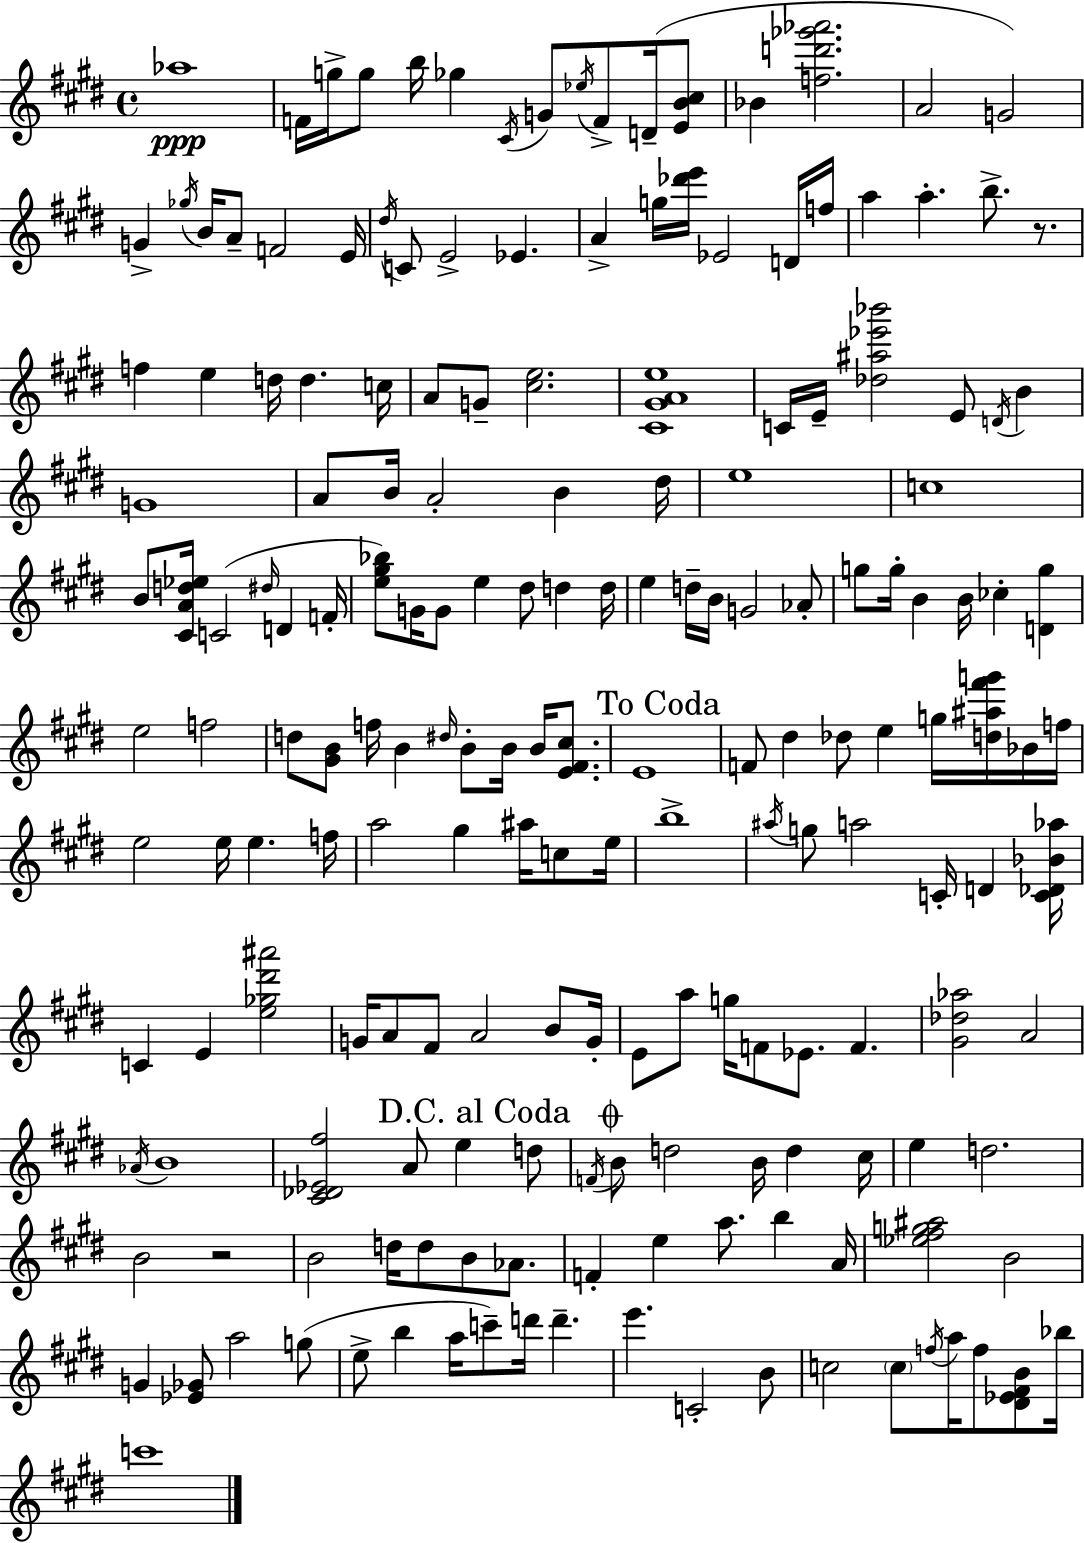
{
  \clef treble
  \time 4/4
  \defaultTimeSignature
  \key e \major
  aes''1\ppp | f'16 g''16-> g''8 b''16 ges''4 \acciaccatura { cis'16 } g'8 \acciaccatura { ees''16 } f'8-> d'16--( <e' b' cis''>8 | bes'4 <f'' d''' ges''' aes'''>2. | a'2 g'2) | \break g'4-> \acciaccatura { ges''16 } b'16 a'8-- f'2 e'16 | \acciaccatura { dis''16 } c'8 e'2-> ees'4. | a'4-> g''16 <des''' e'''>16 ees'2 d'16 f''16 | a''4 a''4.-. b''8.-> r8. | \break f''4 e''4 d''16 d''4. c''16 | a'8 g'8-- <cis'' e''>2. | <cis' gis' a' e''>1 | c'16 e'16-- <des'' ais'' ees''' bes'''>2 e'8 \acciaccatura { d'16 } b'4 | \break g'1 | a'8 b'16 a'2-. b'4 dis''16 | e''1 | c''1 | \break b'8 <cis' a' d'' ees''>16 c'2( \grace { dis''16 } d'4 f'16-. | <e'' gis'' bes''>8) g'16 g'8 e''4 dis''8 d''4 d''16 | e''4 d''16-- b'16 g'2 aes'8-. | g''8 g''16-. b'4 b'16 ces''4-. <d' g''>4 | \break e''2 f''2 | d''8 <gis' b'>8 f''16 b'4 \grace { dis''16 } b'8-. b'16 b'16 <e' fis' cis''>8. | e'1 | \once \override Score.RehearsalMark.break-visibility = #begin-of-line-invisible \once \override Score.RehearsalMark.self-alignment-X = #RIGHT \mark "To Coda" f'8 dis''4 des''8 e''4 g''16 <d'' ais'' fis''' g'''>16 bes'16 f''16 | \break e''2 e''16 e''4. f''16 | a''2 gis''4 ais''16 c''8 e''16 | b''1-> | \acciaccatura { ais''16 } g''8 a''2 c'16-. d'4 <c' des' bes' aes''>16 | \break c'4 e'4 <e'' ges'' dis''' ais'''>2 | g'16 a'8 fis'8 a'2 b'8 g'16-. | e'8 a''8 g''16 f'8 ees'8. f'4. | <gis' des'' aes''>2 a'2 | \break \acciaccatura { aes'16 } b'1 | <cis' des' ees' fis''>2 a'8 e''4 d''8 | \once \override Score.RehearsalMark.break-visibility = #begin-of-line-invisible \once \override Score.RehearsalMark.self-alignment-X = #RIGHT \mark "D.C. al Coda" \acciaccatura { f'16 } <>^\markup { \musicglyph "scripts.coda" } b'8 d''2 b'16 d''4 cis''16 | e''4 d''2. | \break b'2 r2 | b'2 d''16 d''8 b'8 aes'8. | f'4-. e''4 a''8. b''4 a'16 | <ees'' fis'' g'' ais''>2 b'2 | \break g'4 <ees' ges'>8 a''2 g''8( | e''8-> b''4 a''16 c'''8--) d'''16 d'''4.-- | e'''4. c'2-. b'8 | c''2 \parenthesize c''8 \acciaccatura { f''16 } a''16 f''8 <dis' ees' fis' b'>8 bes''16 | \break c'''1 | \bar "|."
}